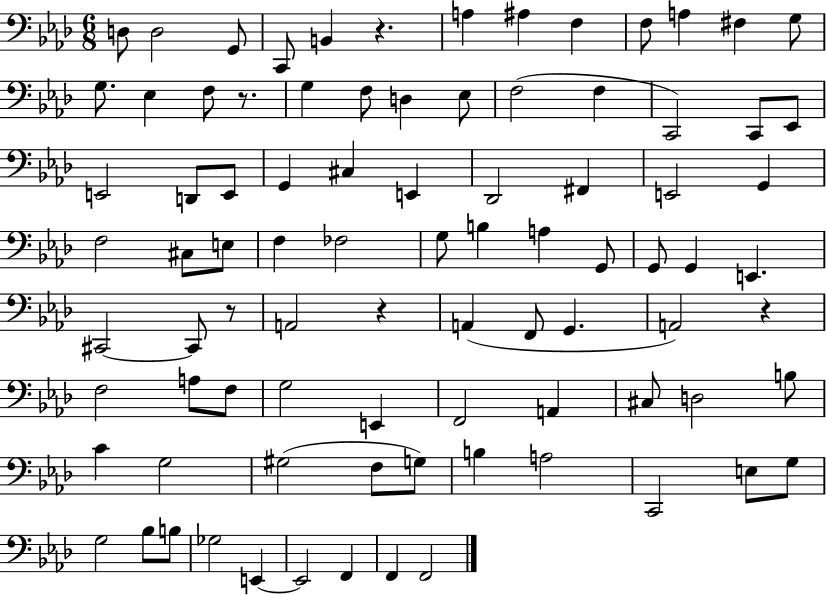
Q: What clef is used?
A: bass